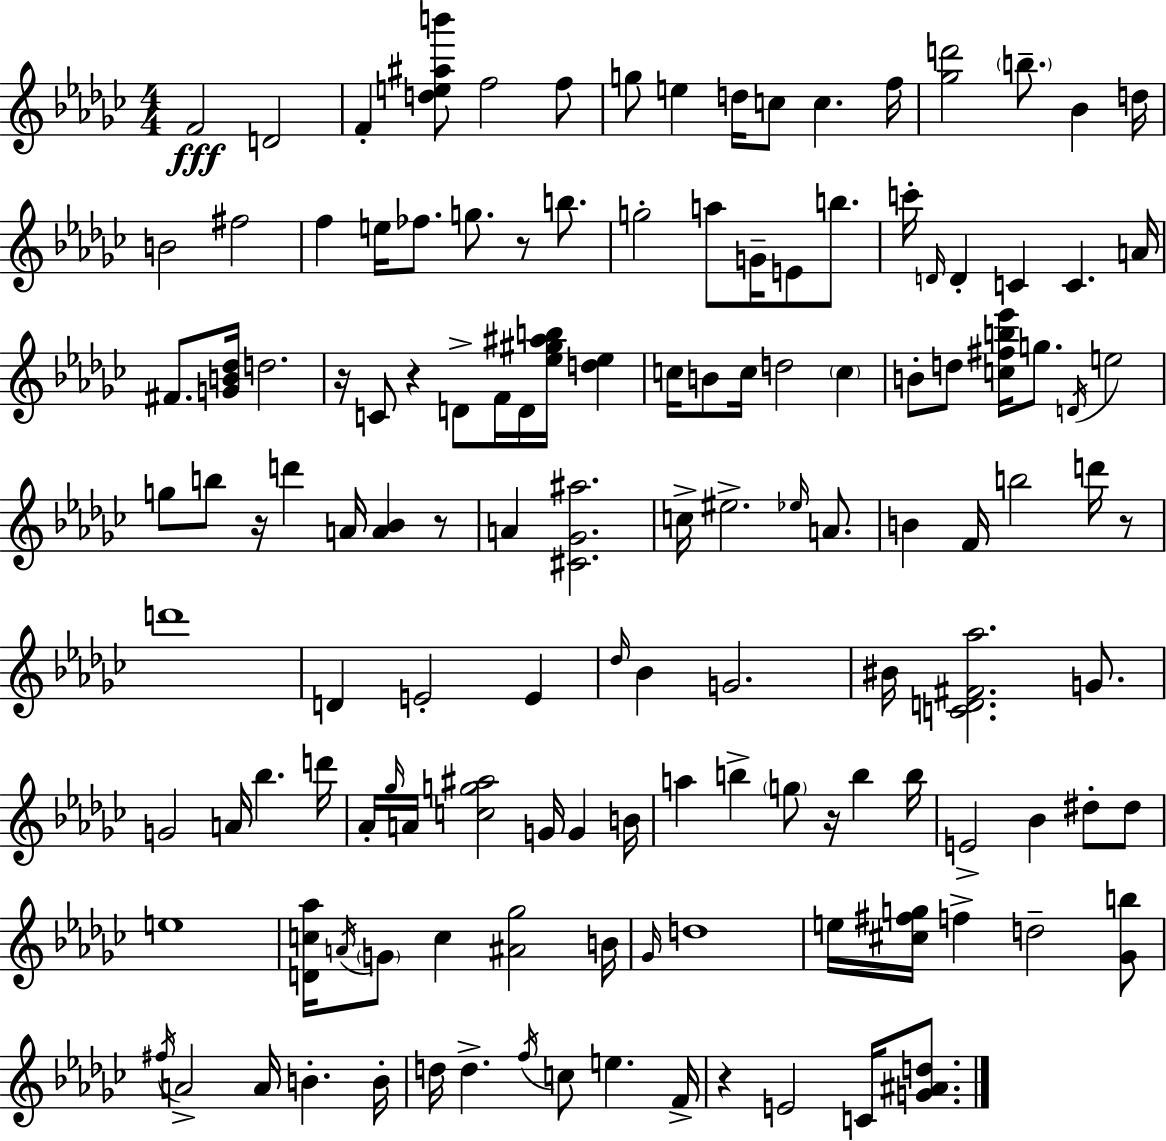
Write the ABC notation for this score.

X:1
T:
M:4/4
L:1/8
K:Ebm
!fff!F4 =D4 | .F2 [=d=e^a=b'] f4 f | =g =e2 =d/2 =c =c3 f/2 | [g=d']4 !tenuto!=b3/2 _B2 =d/2 |
=B4 ^f4 | f2 =e/2 _f3/2 =g3/2 z =b3/2 | .=g4 =a !tenuto!=G/2 =E =b3/2 | .=c'/2 {=D/2} .=D2 =C2 =C3 =A/2 |
^F3/2 [=G=Bd]/2 =d6 | z/2 =C z2 !accent!=D F/2 =D/2 [e^g^a=b]/2 [=de]2 | =c/2 =B =c/2 =d4 =c2 | .=B =d [=c^f=be']/2 =g3/2 {/=D/2} =e4 |
=g =b z/2 =d'2 =A/2 [=A_B]2 z | =A2 [^CG^a]6 | !accent!=c/2 !accent!^e6 {_e/2} =A3/2 | =B2 F/2 =b4 =d'/2 z |
=d'8 | =D2 .=E4 =E2 | {d/2} B2 =G6 | ^B/2 [=C=D^Fa]6 =G3/2 |
=G4 =A/2 b3 =d'/2 | .A/2 {g/2} =A/2 [=c=g^a]4 =G/2 =G2 =B/2 | =a2 !accent!=b2 =g z/2 =b2 =b/2 | !accent!=E4 B2 .^d ^d |
=e8 | [=D=ca]/2 {/=A/2} =G =c2 [^A_g]4 =B/2 | {G/2} =d8 | =e/2 [^c^f=g]/2 !accent!=f2 !tenuto!=d4 [_G=b] |
{/^f/2} !accent!=A4 =A/2 .=B3 .=B/2 | =d/2 !accent!=d3 {/f/2} =c =e3 !accent!F/2 | z2 =E4 =C/2 [=G^A=d]3/2 |]